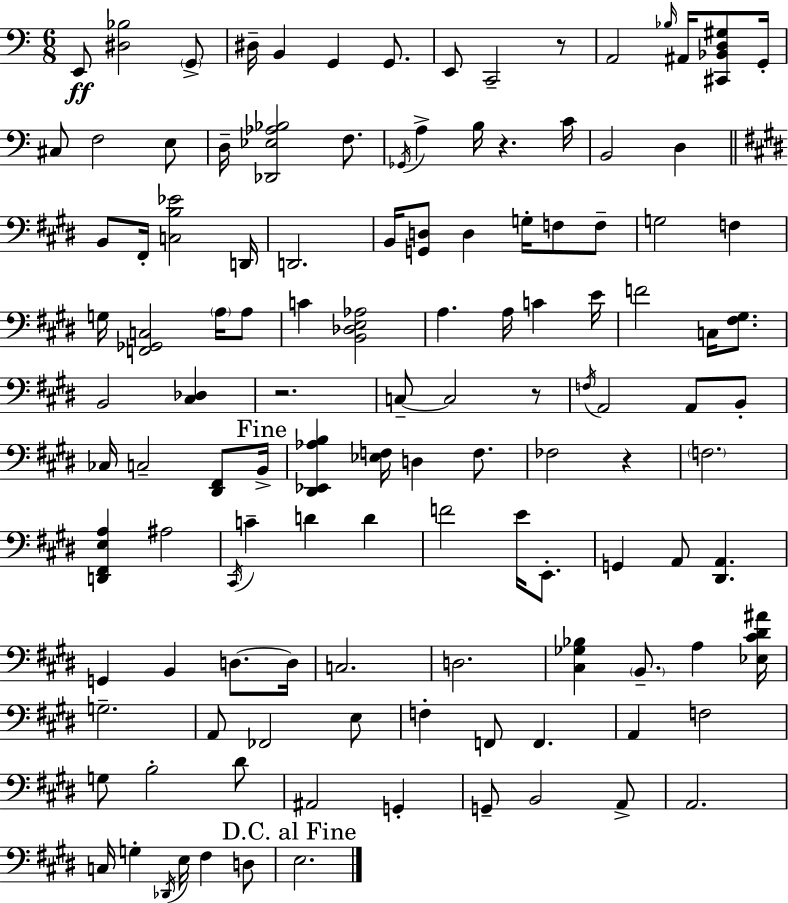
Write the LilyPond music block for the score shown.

{
  \clef bass
  \numericTimeSignature
  \time 6/8
  \key c \major
  e,8\ff <dis bes>2 \parenthesize g,8-> | dis16-- b,4 g,4 g,8. | e,8 c,2-- r8 | a,2 \grace { bes16 } ais,16 <cis, bes, d gis>8 g,16-. | \break cis8 f2 e8 | d16-- <des, ees aes bes>2 f8. | \acciaccatura { ges,16 } a4-> b16 r4. c'16 | b,2 d4 | \break \bar "||" \break \key e \major b,8 fis,16-. <c b ees'>2 d,16 | d,2. | b,16 <g, d>8 d4 g16-. f8 f8-- | g2 f4 | \break g16 <f, ges, c>2 \parenthesize a16 a8 | c'4 <b, des e aes>2 | a4. a16 c'4 e'16 | f'2 c16 <fis gis>8. | \break b,2 <cis des>4 | r2. | c8--~ c2 r8 | \acciaccatura { f16 } a,2 a,8 b,8-. | \break ces16 c2-- <dis, fis,>8 b,16-> | \once \override Score.RehearsalMark.break-visibility = #begin-of-line-invisible \once \override Score.RehearsalMark.self-alignment-X = #RIGHT \mark "Fine" <dis, ees, aes b>4 <ees f>16 d4 f8. | fes2 r4 | \parenthesize f2. | \break <d, fis, e a>4 ais2 | \acciaccatura { cis,16 } c'4-- d'4 d'4 | f'2 e'16 e,8.-. | g,4 a,8 <dis, a,>4. | \break g,4 b,4 d8.~ d16 | c2. | d2. | <cis ges bes>4 \parenthesize b,8.-- a4 <ees cis' dis' ais'>16 | \break g2.-- | a,8 fes,2 e8 | f4-. f,8 f,4. | a,4 f2 | \break g8 b2-. dis'8 | ais,2 g,4-. | g,8-- b,2 a,8-> | a,2. | \break c16 g4-. \acciaccatura { des,16 } e16 fis4 d8 | e2. | \once \override Score.RehearsalMark.break-visibility = #begin-of-line-invisible \once \override Score.RehearsalMark.self-alignment-X = #RIGHT \mark "D.C. al Fine" \bar "|."
}